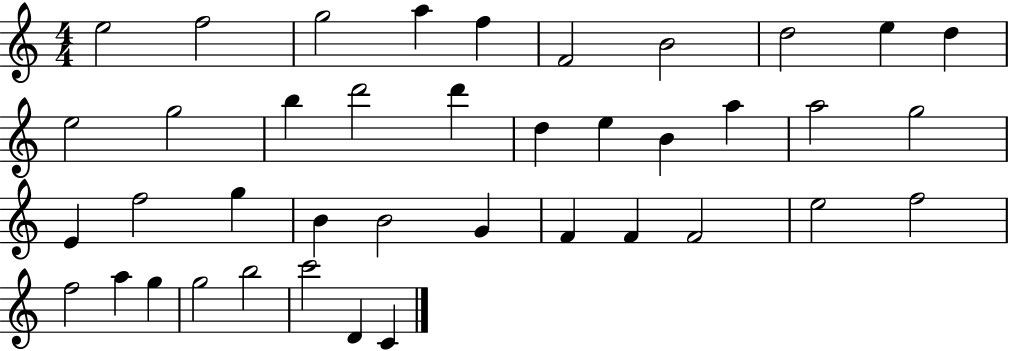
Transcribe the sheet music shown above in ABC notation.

X:1
T:
M:4/4
L:1/8
K:C
e4 f4 | g4 a2 f2 | F4 B4 | d4 e2 d2 |
e4 g4 | b2 d'4 d'2 | d2 e2 B2 a2 | a4 g4 |
E2 f4 g2 | B2 B4 G2 | F2 F2 F4 | e4 f4 |
f4 a2 g2 | g4 b4 | c'4 D2 C2 |]